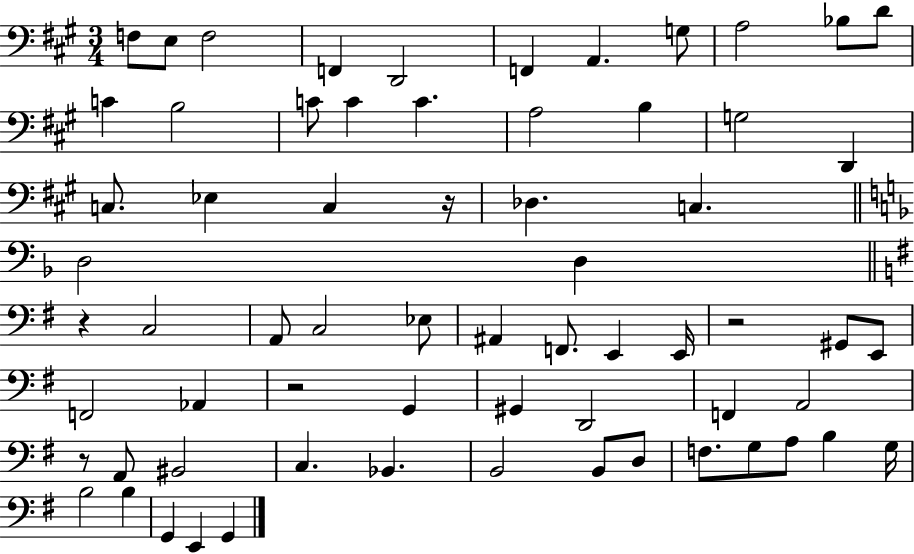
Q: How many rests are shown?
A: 5